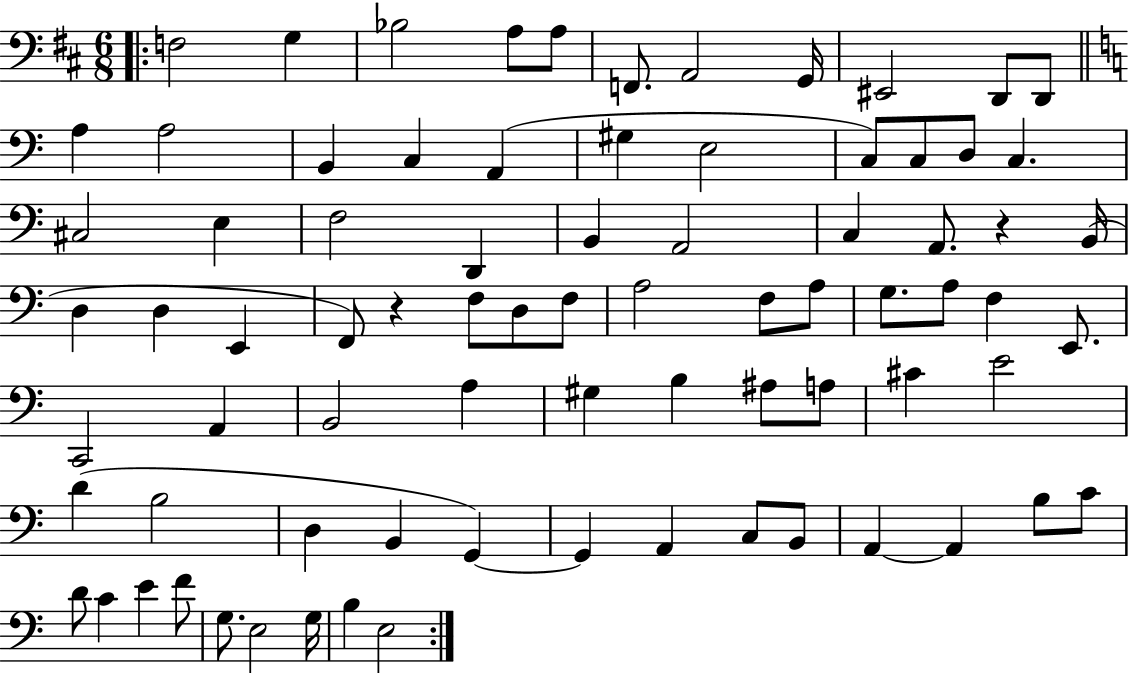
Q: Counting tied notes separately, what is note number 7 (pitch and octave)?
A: A2